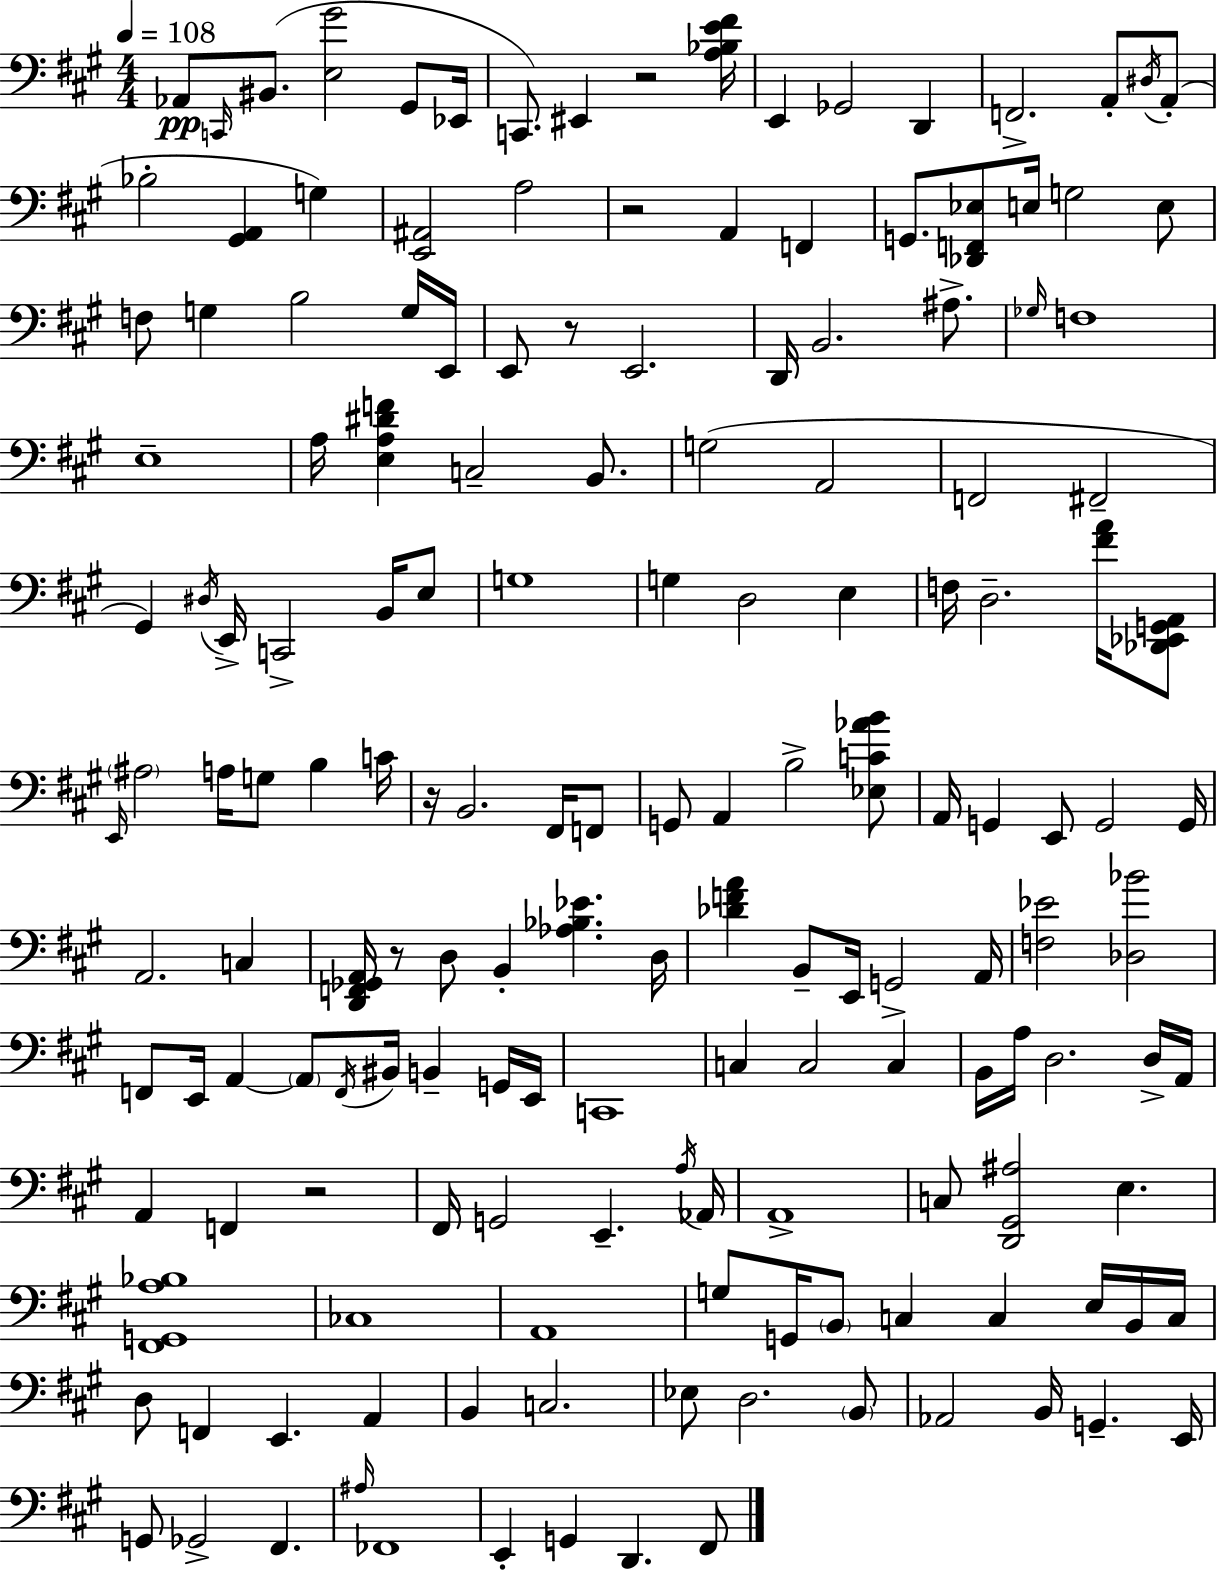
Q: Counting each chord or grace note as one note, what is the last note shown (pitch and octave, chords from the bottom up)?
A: F#2